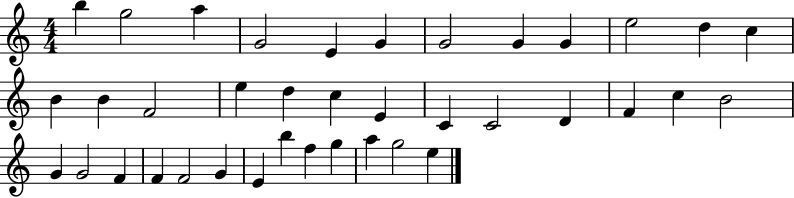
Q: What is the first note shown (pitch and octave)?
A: B5